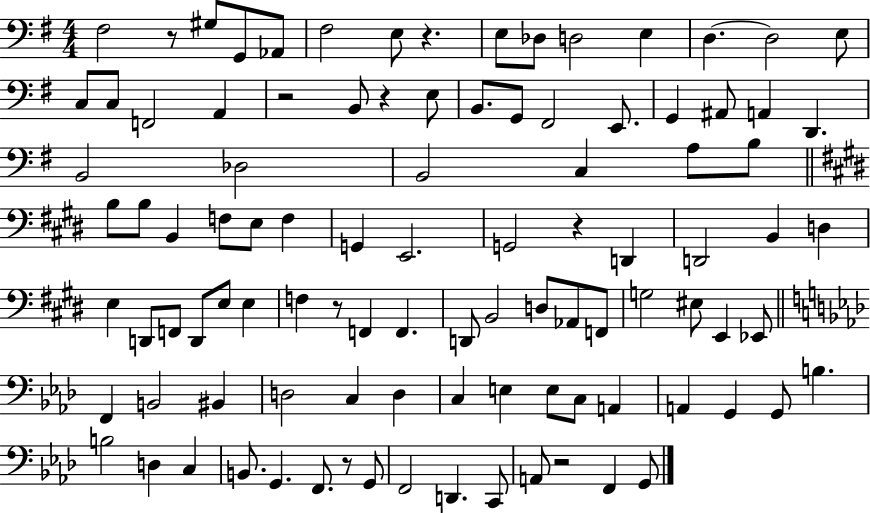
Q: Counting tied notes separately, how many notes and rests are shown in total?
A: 100